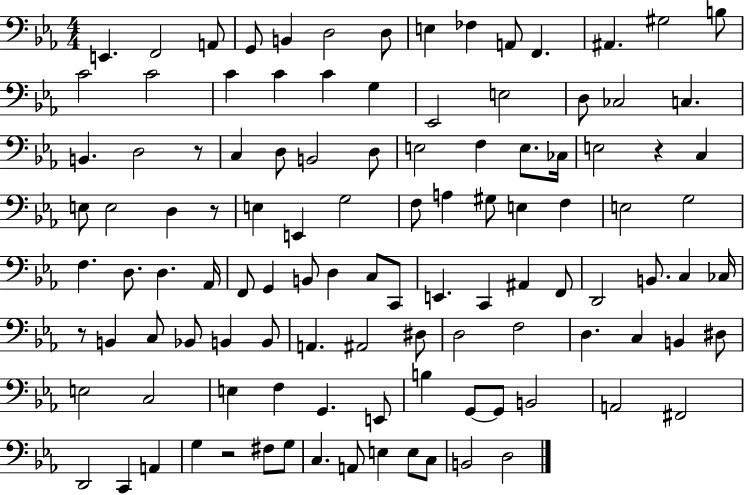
{
  \clef bass
  \numericTimeSignature
  \time 4/4
  \key ees \major
  e,4. f,2 a,8 | g,8 b,4 d2 d8 | e4 fes4 a,8 f,4. | ais,4. gis2 b8 | \break c'2 c'2 | c'4 c'4 c'4 g4 | ees,2 e2 | d8 ces2 c4. | \break b,4. d2 r8 | c4 d8 b,2 d8 | e2 f4 e8. ces16 | e2 r4 c4 | \break e8 e2 d4 r8 | e4 e,4 g2 | f8 a4 gis8 e4 f4 | e2 g2 | \break f4. d8. d4. aes,16 | f,8 g,4 b,8 d4 c8 c,8 | e,4. c,4 ais,4 f,8 | d,2 b,8. c4 ces16 | \break r8 b,4 c8 bes,8 b,4 b,8 | a,4. ais,2 dis8 | d2 f2 | d4. c4 b,4 dis8 | \break e2 c2 | e4 f4 g,4. e,8 | b4 g,8~ g,8 b,2 | a,2 fis,2 | \break d,2 c,4 a,4 | g4 r2 fis8 g8 | c4. a,8 e4 e8 c8 | b,2 d2 | \break \bar "|."
}